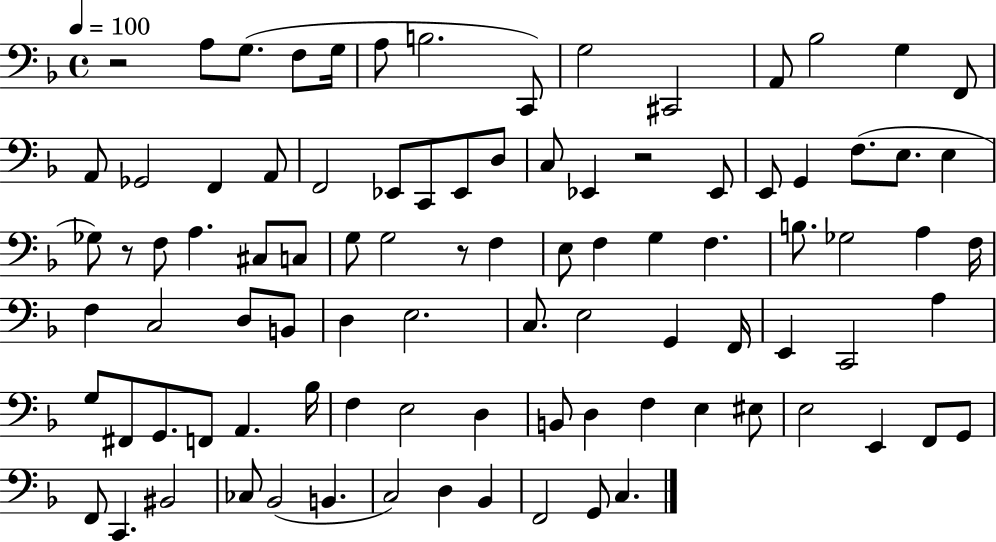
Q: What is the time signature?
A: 4/4